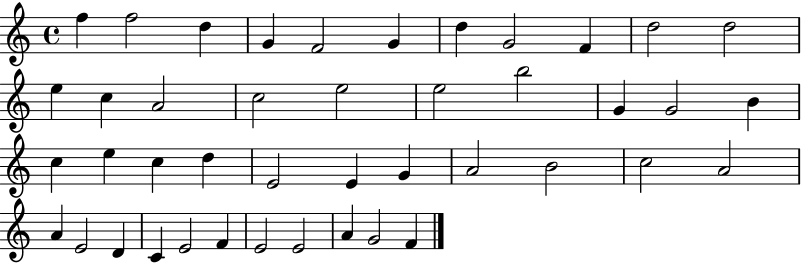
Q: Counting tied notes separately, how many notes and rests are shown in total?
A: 43